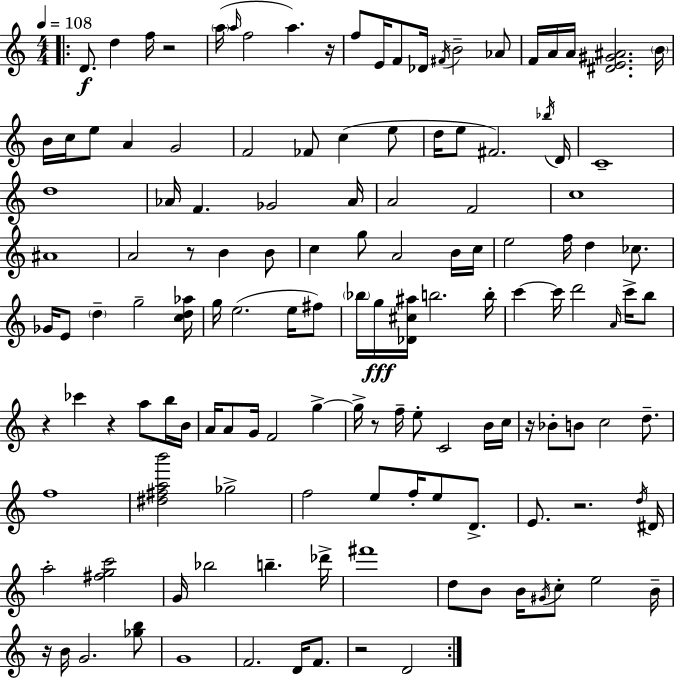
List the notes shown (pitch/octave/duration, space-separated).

D4/e. D5/q F5/s R/h A5/s {A5/s} F5/h A5/q. R/s F5/e E4/s F4/e Db4/s {F#4/s} B4/h Ab4/e F4/s A4/s A4/s [D#4,E4,G#4,A#4]/h. B4/s B4/s C5/s E5/e A4/q G4/h F4/h Fb4/e C5/q E5/e D5/s E5/e F#4/h. {Bb5/s} D4/s C4/w D5/w Ab4/s F4/q. Gb4/h Ab4/s A4/h F4/h C5/w A#4/w A4/h R/e B4/q B4/e C5/q G5/e A4/h B4/s C5/s E5/h F5/s D5/q Cb5/e. Gb4/s E4/e D5/q G5/h [C5,D5,Ab5]/s G5/s E5/h. E5/s F#5/e Bb5/s G5/s [Db4,C#5,A#5]/s B5/h. B5/s C6/q C6/s D6/h {A4/s} C6/s B5/e R/q Cb6/q R/q A5/e B5/s B4/s A4/s A4/e G4/s F4/h G5/q G5/s R/e F5/s E5/e C4/h B4/s C5/s R/s Bb4/e B4/e C5/h D5/e. F5/w [D#5,F#5,A5,B6]/h Gb5/h F5/h E5/e F5/s E5/e D4/e. E4/e. R/h. {D5/s} D#4/s A5/h [F#5,G5,C6]/h G4/s Bb5/h B5/q. Db6/s F#6/w D5/e B4/e B4/s {G#4/s} C5/e E5/h B4/s R/s B4/s G4/h. [Gb5,B5]/e G4/w F4/h. D4/s F4/e. R/h D4/h